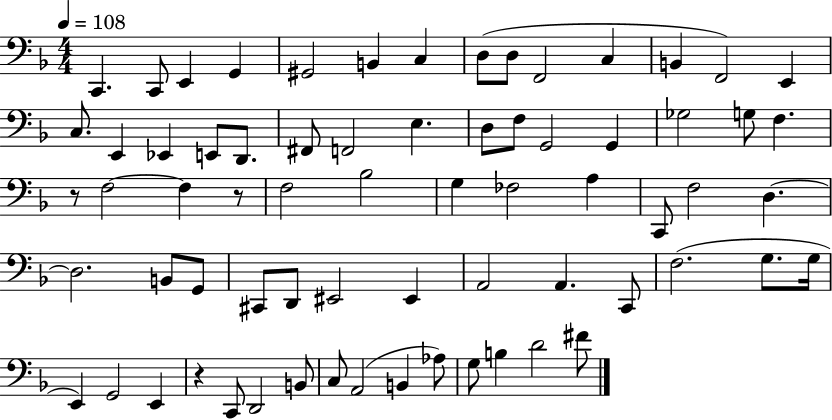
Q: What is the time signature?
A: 4/4